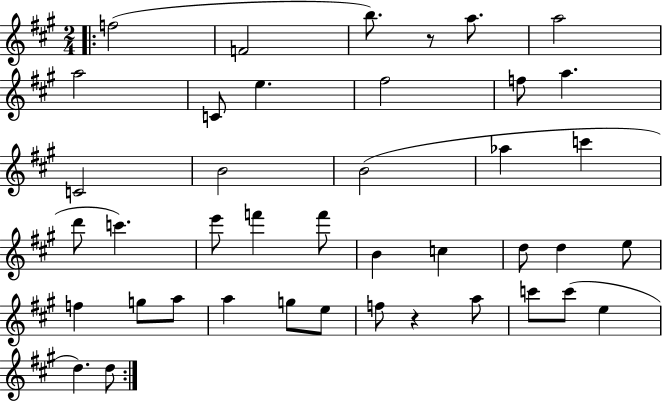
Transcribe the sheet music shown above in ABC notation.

X:1
T:
M:2/4
L:1/8
K:A
|: (=f4 | =F4 | b3/2) z a3/2 | a4 |
a4 | =C e3 | f4 | =f a3 |
=C4 | B4 | (B4 | _a2 =c'2 |
d' =c'3) | e' =f'2 =f' | B2 =c2 | d d2 e |
=f2 =g a | a2 =g e | =f z2 a | =c' (=c' e2 |
d3) d :|